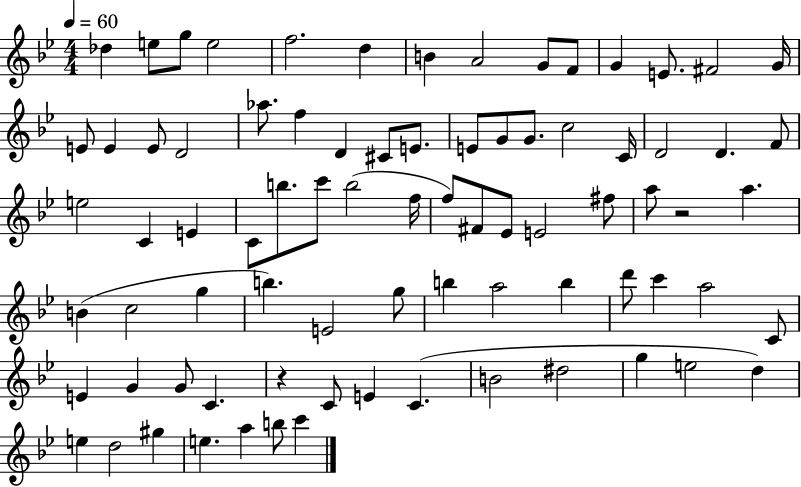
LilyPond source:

{
  \clef treble
  \numericTimeSignature
  \time 4/4
  \key bes \major
  \tempo 4 = 60
  des''4 e''8 g''8 e''2 | f''2. d''4 | b'4 a'2 g'8 f'8 | g'4 e'8. fis'2 g'16 | \break e'8 e'4 e'8 d'2 | aes''8. f''4 d'4 cis'8 e'8. | e'8 g'8 g'8. c''2 c'16 | d'2 d'4. f'8 | \break e''2 c'4 e'4 | c'8 b''8. c'''8 b''2( f''16 | f''8) fis'8 ees'8 e'2 fis''8 | a''8 r2 a''4. | \break b'4( c''2 g''4 | b''4.) e'2 g''8 | b''4 a''2 b''4 | d'''8 c'''4 a''2 c'8 | \break e'4 g'4 g'8 c'4. | r4 c'8 e'4 c'4.( | b'2 dis''2 | g''4 e''2 d''4) | \break e''4 d''2 gis''4 | e''4. a''4 b''8 c'''4 | \bar "|."
}